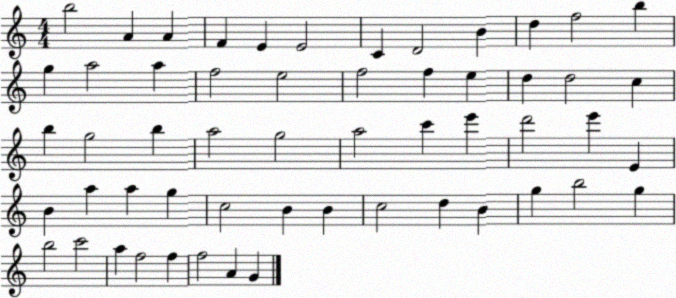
X:1
T:
M:4/4
L:1/8
K:C
b4 A2 A2 | F2 E2 E4 | C2 D4 B2 | d2 f4 b2 |
g2 a4 a2 | f4 e4 | f4 f2 e2 | d2 d4 c2 |
b2 g4 b2 | a4 g4 | a4 c'2 e'2 | d'4 e'2 E2 |
B2 a2 a2 g2 | c4 B2 B2 | c4 d2 B2 | g2 b4 g2 |
b4 c'4 | a2 f4 f2 | f4 A2 G2 |]